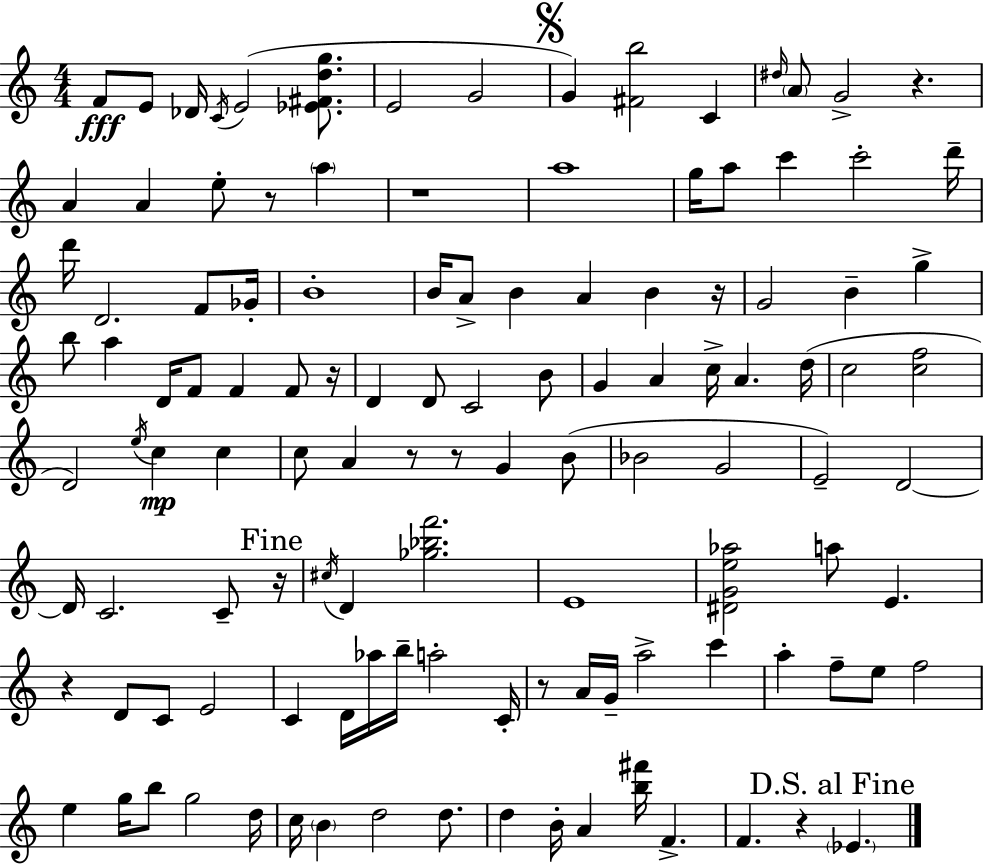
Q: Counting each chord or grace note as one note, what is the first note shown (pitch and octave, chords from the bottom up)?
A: F4